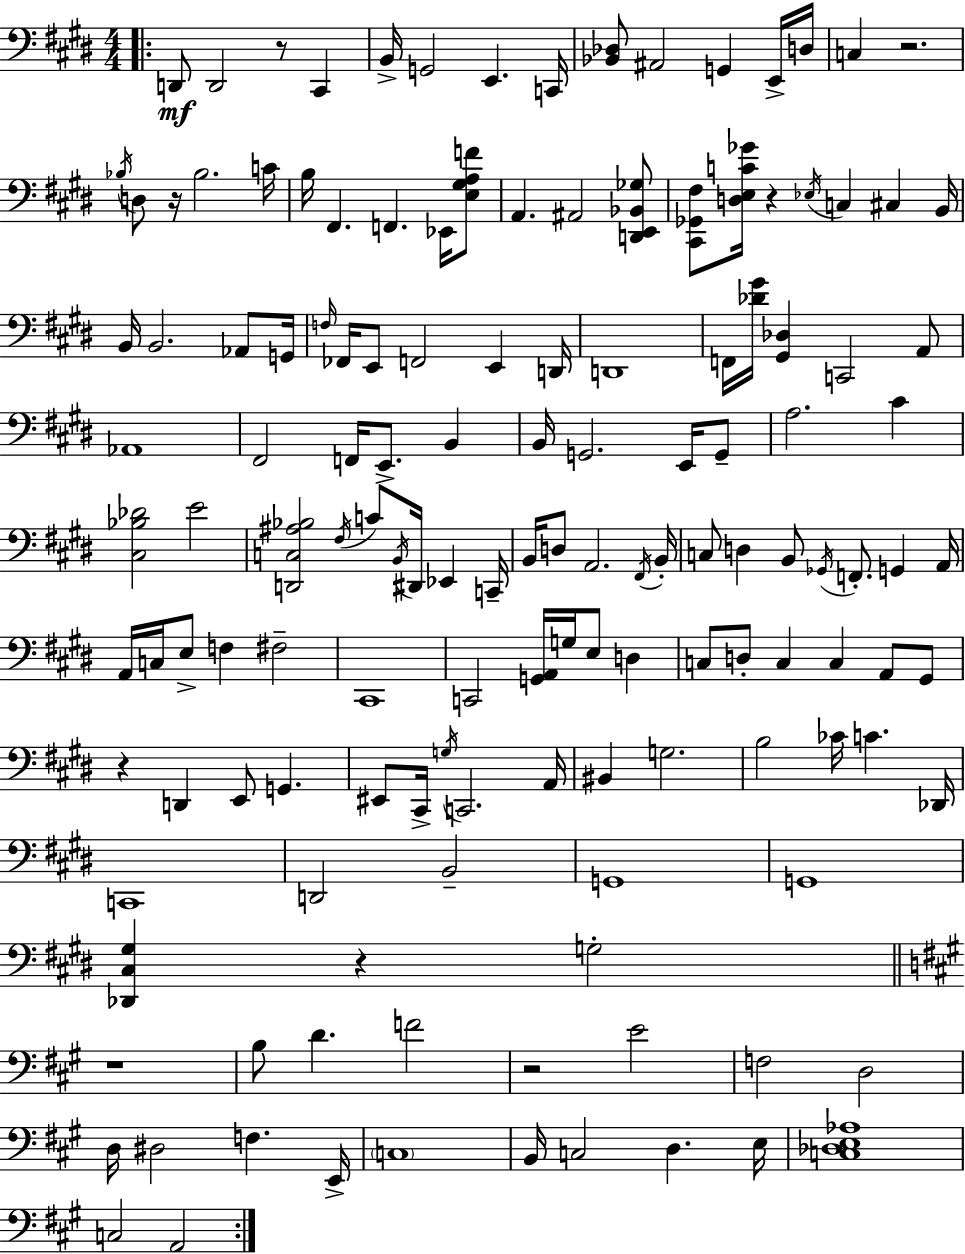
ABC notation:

X:1
T:
M:4/4
L:1/8
K:E clef=bass
|: !mf!=D,, =D,,4 z C,,2 | !accent!B,,/2 =G,,4 E,,3 =C,,/2 | [_B,,_D,] ^A,,4 =G,,2 !accent!E,,/2 =D,/2 | =C,2 z6 |
{/_B,/2} =D, z/2 _B,6 =C/2 | B,/2 F,,3 =F,,3 _E,,/2 [=E,G,A,=F] | A,,3 ^A,,4 [=D,,E,,_B,,_G,] | [C,,_G,,F,] [=D,E,=C_G]/2 z2 {/_E,/2} =C,2 ^C,2 B,,/2 |
B,,/2 B,,6 _A,, =G,,/2 | {=F,/2} _F,,/2 E,, =F,,4 E,,2 =D,,/2 | =D,,8 | =F,,/2 [_DG]/2 [G,,_D,]2 =C,,4 A,, |
_A,,8 | F,,4 =F,,/2 !accent!E,,3/2 B,,2 | B,,/2 =G,,6 E,,/2 !tenuto!=G,, | A,6 C2 |
[C,_B,_D]4 E4 | [=D,,=C,^A,_B,]4 {/F,/2} =C {/=B,,/2} ^D,,/2 _E,,2 !tenuto!=C,,/2 | B,,/2 =D, A,,6 {/F,,/2} .B,,/2 | =C, =D,2 B,, {/_G,,/2} .=F,,3/2 =G,,2 A,,/2 |
A,,/2 =C,/2 !accent!E, =F,2 !tenuto!^F,4 | C,,8 | =C,,4 [=G,,A,,]/2 =G,/2 E, =D,2 | =C, .=D, =C,2 =C,2 A,, G,, |
z2 =D,,2 E,, =G,,3 | ^E,, !accent!C,,/2 {/=G,/2} =C,,6 A,,/2 | ^B,,2 =G,6 | B,4 _C/2 =C3 _D,,/2 |
=C,,8 | =D,,4 !tenuto!B,,4 | =G,,8 | =G,,8 |
[_D,,C,G,]2 z2 .=G,4 ||
K:A clef=bass
z8 | B, D3 =F4 | z4 E4 | =F,4 D,4 |
D,/2 ^D,4 =F,3 !accent!E,,/2 | =C,8 | B,,/2 =C,4 D,3 E,/2 | [=C,_D,E,_A,]8 |
=C,4 A,,4 :|